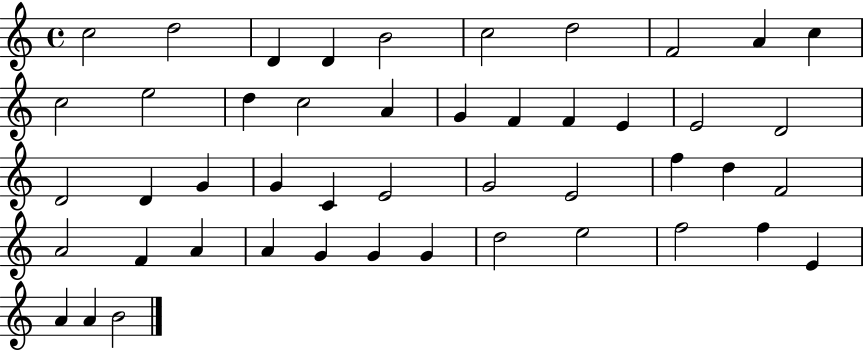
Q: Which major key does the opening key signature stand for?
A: C major